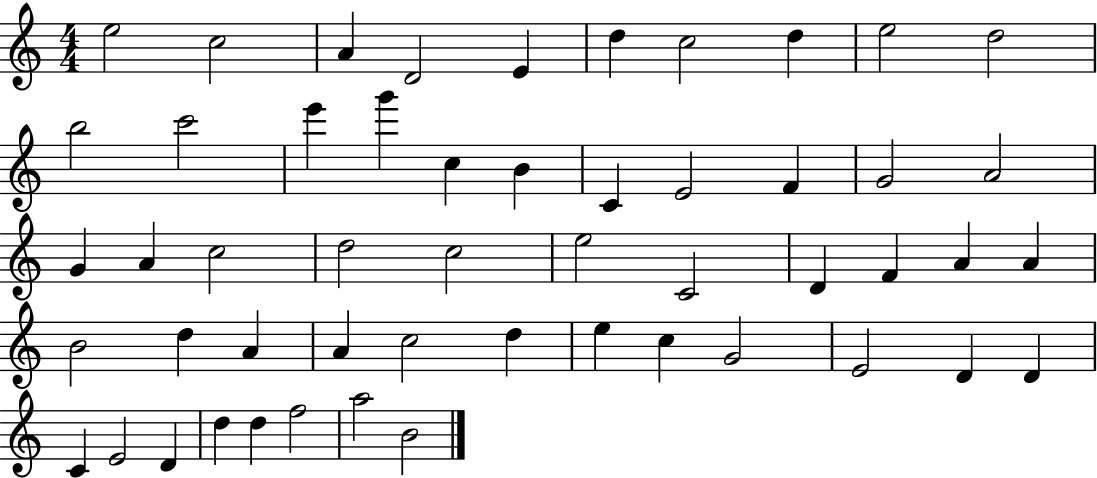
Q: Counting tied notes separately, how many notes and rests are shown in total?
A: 52